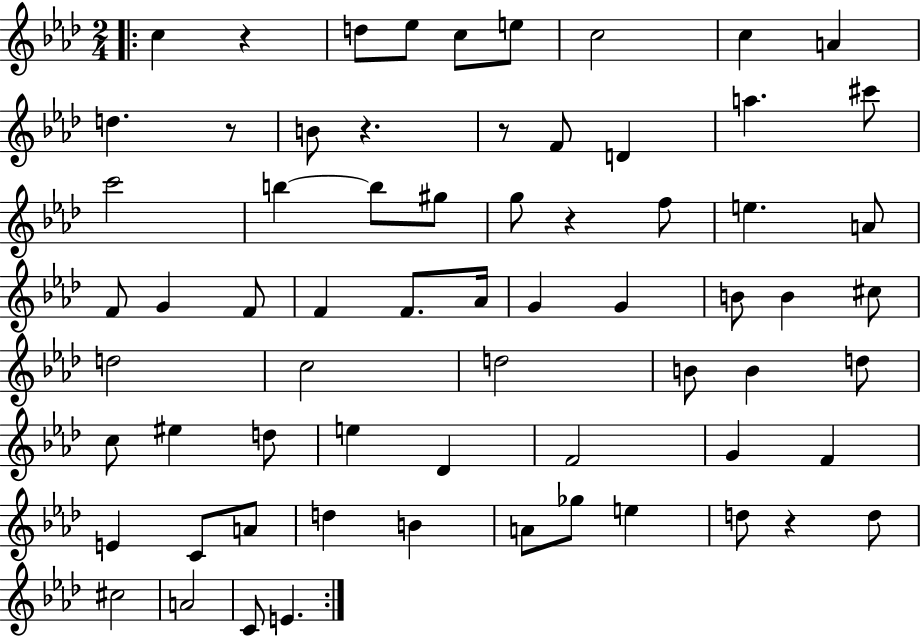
C5/q R/q D5/e Eb5/e C5/e E5/e C5/h C5/q A4/q D5/q. R/e B4/e R/q. R/e F4/e D4/q A5/q. C#6/e C6/h B5/q B5/e G#5/e G5/e R/q F5/e E5/q. A4/e F4/e G4/q F4/e F4/q F4/e. Ab4/s G4/q G4/q B4/e B4/q C#5/e D5/h C5/h D5/h B4/e B4/q D5/e C5/e E#5/q D5/e E5/q Db4/q F4/h G4/q F4/q E4/q C4/e A4/e D5/q B4/q A4/e Gb5/e E5/q D5/e R/q D5/e C#5/h A4/h C4/e E4/q.